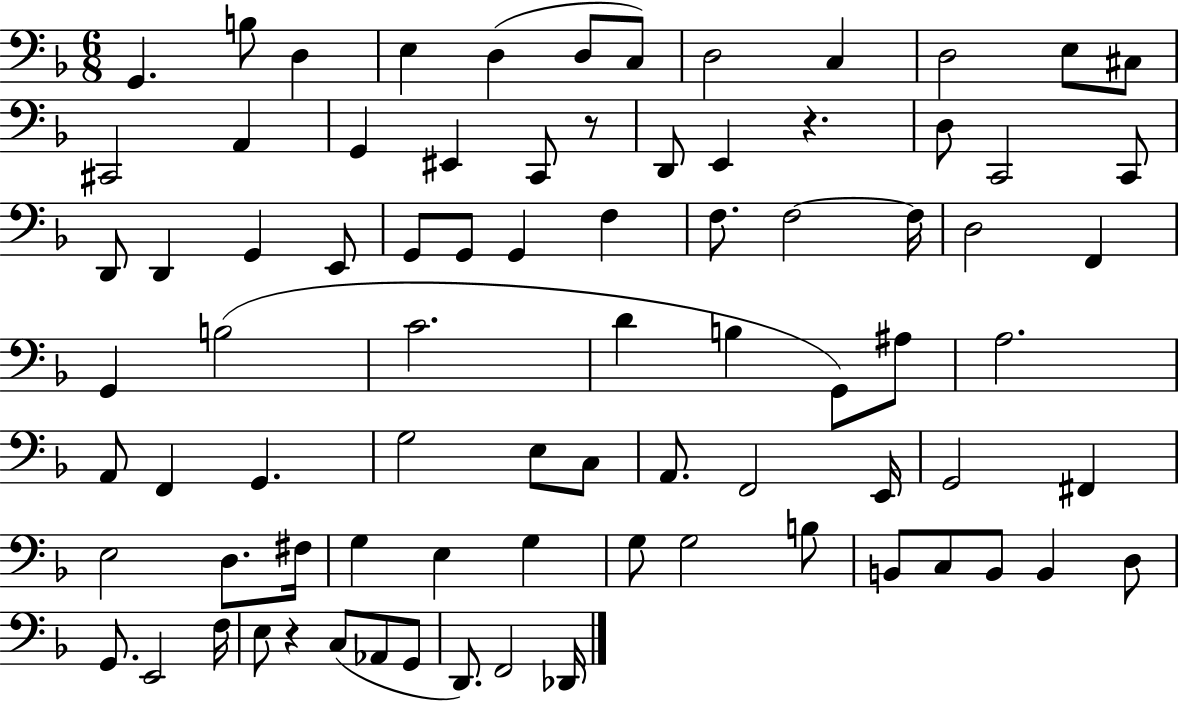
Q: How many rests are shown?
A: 3